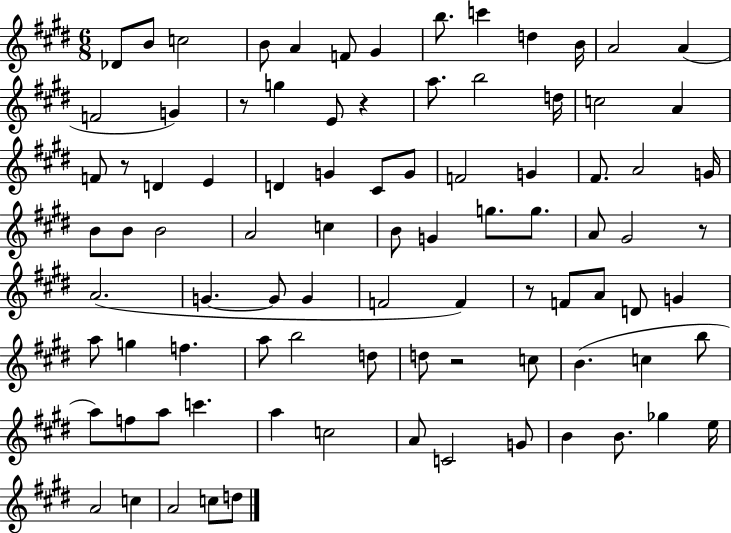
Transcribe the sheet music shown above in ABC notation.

X:1
T:
M:6/8
L:1/8
K:E
_D B =c4 | B A2 =F G2 | b3/2 =c'2 =d2 B/2 | A4 (A2 |
=F4 =G2) | z =g2 E z2 | a3/2 b4 =d/2 | =c4 A2 |
=F z =D2 E2 | =D2 =G2 C =G | =F4 =G2 | F3/2 A4 =G/2 |
B B B4 | A4 =c2 | B =G2 =g3/2 =g3/2 | A G4 z |
(A6 | =G3- =G =G2 | =F4 =F2) | z =F A =D =G2 |
a =g2 =f3 | a b4 =d | =d z4 =c | (B3 =c2 b |
a) =f a =c'3 | a2 =c4 | A =C4 =G | B2 B3/2 _g2 e/2 |
A4 =c2 | A4 =c =d |]